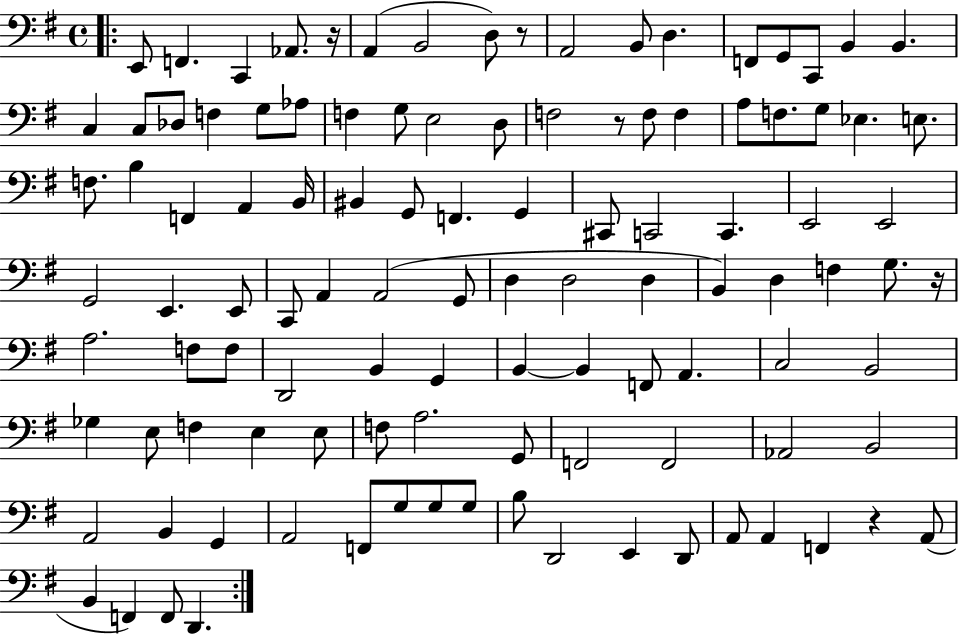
X:1
T:
M:C
L:1/8
K:G clef=bass
|: E,, =F,,3 C,,2 _A,,3/2 z/2 | (A,,2 B,,4 D,) z | A,,4 B,, D,3 | =F,, G,, C,, B,,2 B,,3 |
C,2 C, _D, =F,2 G, _A, | =F,2 G, E,4 D, | =F,4 z =F, =F,2 | A, =F,3/2 G, _E,3 =E,3/2 |
=F,3/2 B,2 =F,,2 A,,2 B,,/2 | ^B,,2 G,, =F,,3 G,,2 | ^C,, =C,,4 =C,,3 | E,,4 E,,4 |
G,,4 E,,3 E,, | C,, A,,2 (A,,4 G,, | D,2 D,4 D,2 | B,,2) D,2 =F,2 G,3/2 z/2 |
A,6 =F, =F, | D,,4 B,,2 G,,2 | B,,2- B,,2 =F,, A,,3 | C,4 B,,4 |
_G,2 E, =F,2 E,2 E, | =F, A,6 G,, | =F,,4 =F,,4 | _A,,4 B,,4 |
A,,4 B,,2 G,,2 | A,,4 =F,, G, G, G, | B, D,,4 E,,2 D,, | A,, A,,2 =F,,2 z2 (A,, |
B,,2 =F,,2) =F,, D,,3 :|